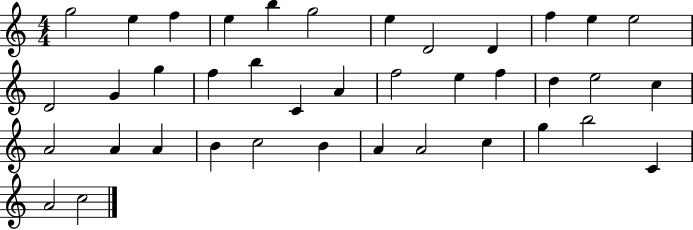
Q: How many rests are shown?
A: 0